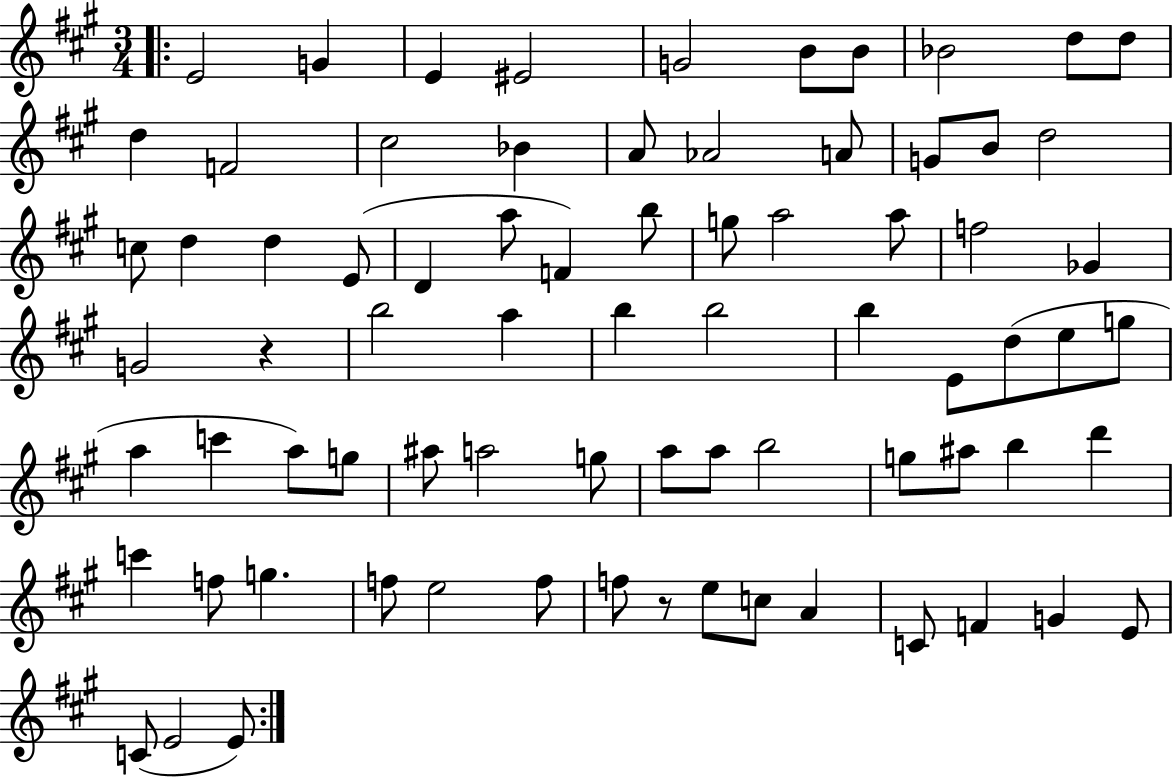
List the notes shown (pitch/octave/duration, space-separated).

E4/h G4/q E4/q E#4/h G4/h B4/e B4/e Bb4/h D5/e D5/e D5/q F4/h C#5/h Bb4/q A4/e Ab4/h A4/e G4/e B4/e D5/h C5/e D5/q D5/q E4/e D4/q A5/e F4/q B5/e G5/e A5/h A5/e F5/h Gb4/q G4/h R/q B5/h A5/q B5/q B5/h B5/q E4/e D5/e E5/e G5/e A5/q C6/q A5/e G5/e A#5/e A5/h G5/e A5/e A5/e B5/h G5/e A#5/e B5/q D6/q C6/q F5/e G5/q. F5/e E5/h F5/e F5/e R/e E5/e C5/e A4/q C4/e F4/q G4/q E4/e C4/e E4/h E4/e